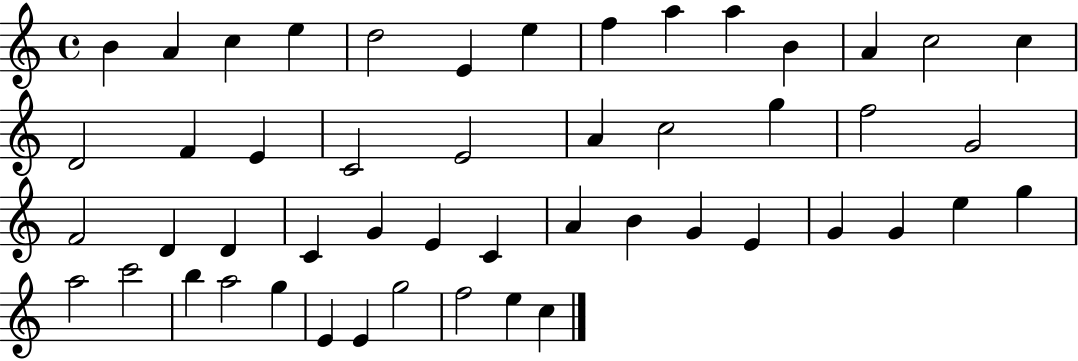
{
  \clef treble
  \time 4/4
  \defaultTimeSignature
  \key c \major
  b'4 a'4 c''4 e''4 | d''2 e'4 e''4 | f''4 a''4 a''4 b'4 | a'4 c''2 c''4 | \break d'2 f'4 e'4 | c'2 e'2 | a'4 c''2 g''4 | f''2 g'2 | \break f'2 d'4 d'4 | c'4 g'4 e'4 c'4 | a'4 b'4 g'4 e'4 | g'4 g'4 e''4 g''4 | \break a''2 c'''2 | b''4 a''2 g''4 | e'4 e'4 g''2 | f''2 e''4 c''4 | \break \bar "|."
}